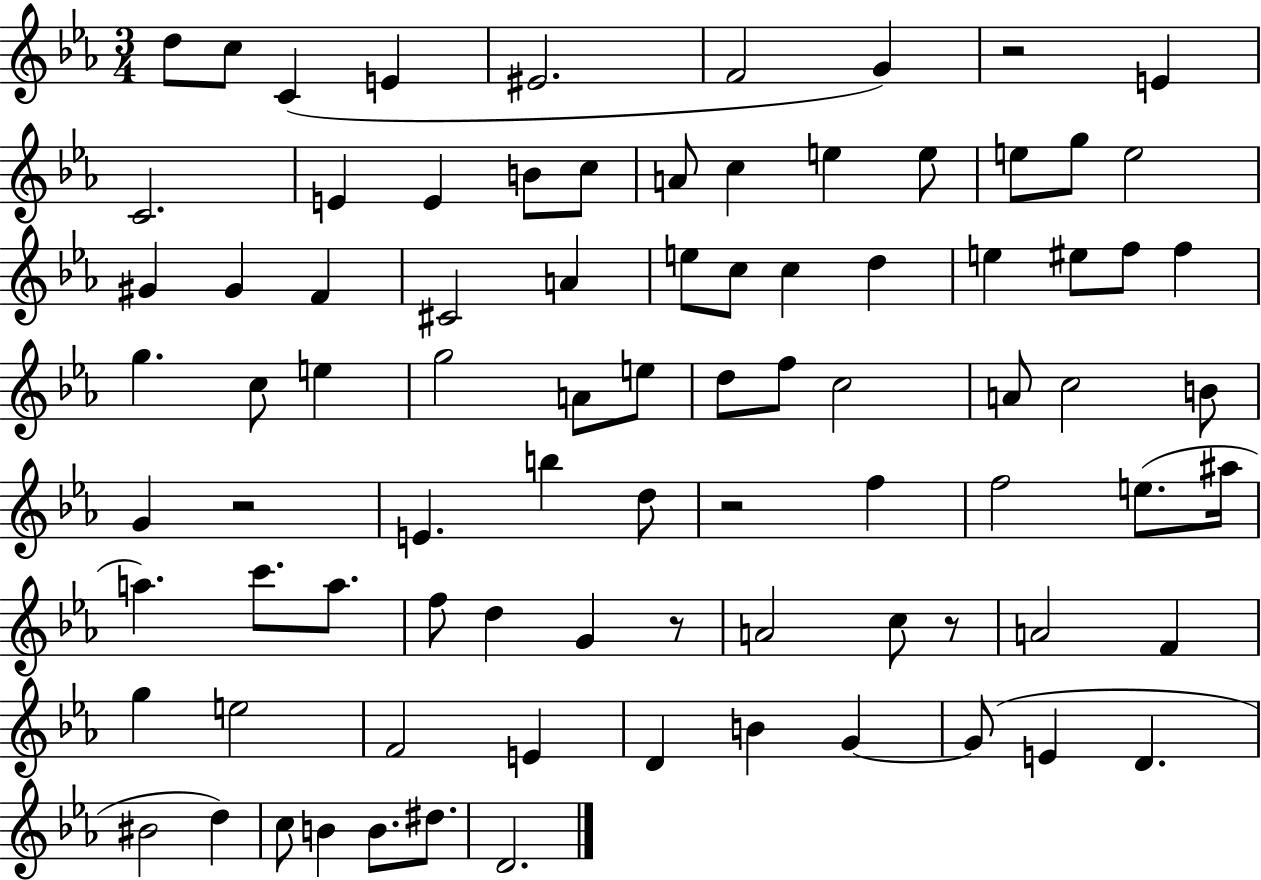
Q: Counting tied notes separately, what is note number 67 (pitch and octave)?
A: E4